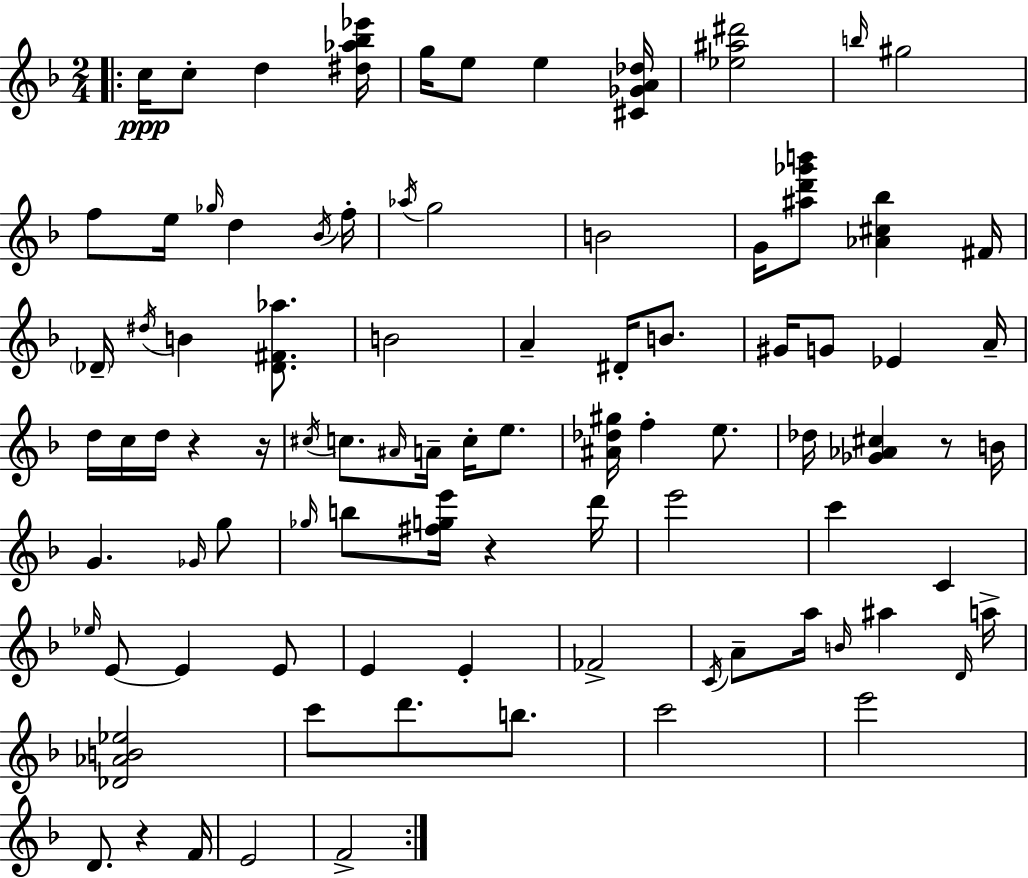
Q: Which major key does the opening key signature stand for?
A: F major